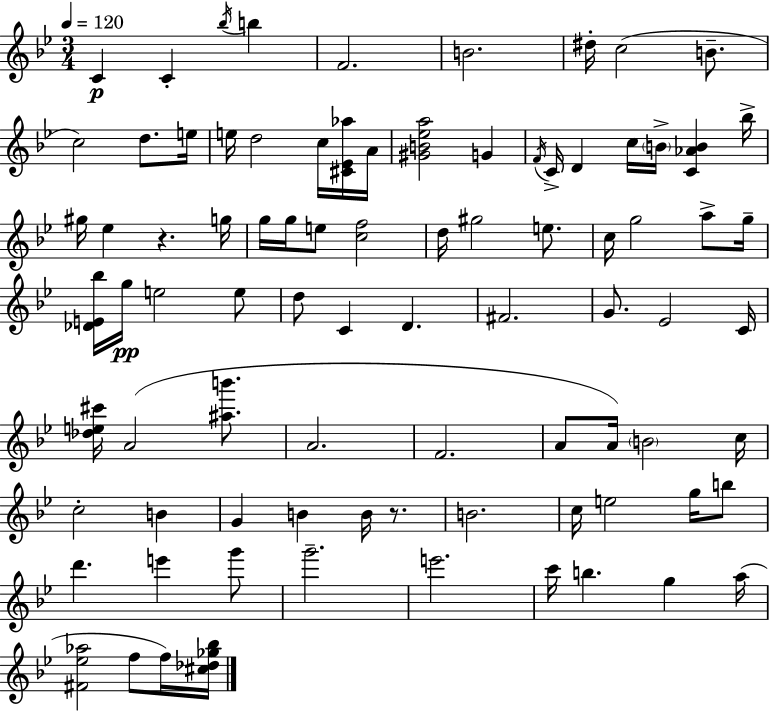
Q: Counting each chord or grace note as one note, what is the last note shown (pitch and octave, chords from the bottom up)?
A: [C#5,Db5,Gb5,Bb5]